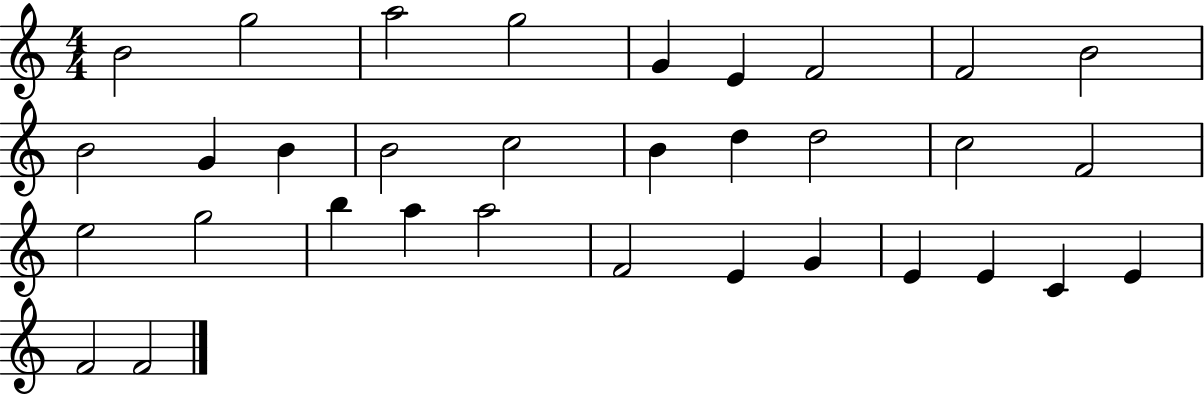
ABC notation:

X:1
T:
M:4/4
L:1/8
K:C
B4 g4 | a4 g4 | G2 E2 F4 | F4 B4 |
B4 G2 B2 | B4 c4 | B2 d2 d4 | c4 F4 |
e4 g4 | b2 a2 a4 | F4 E2 G2 | E2 E2 C2 E2 |
F4 F4 |]